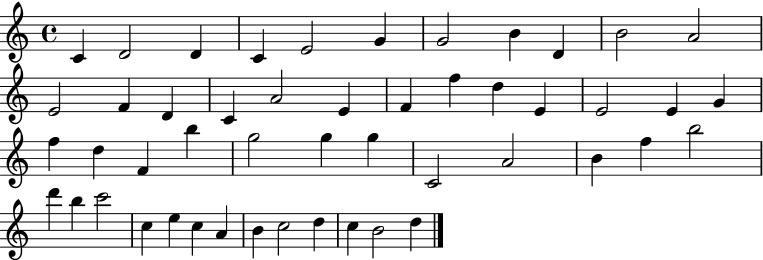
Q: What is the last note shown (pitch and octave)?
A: D5